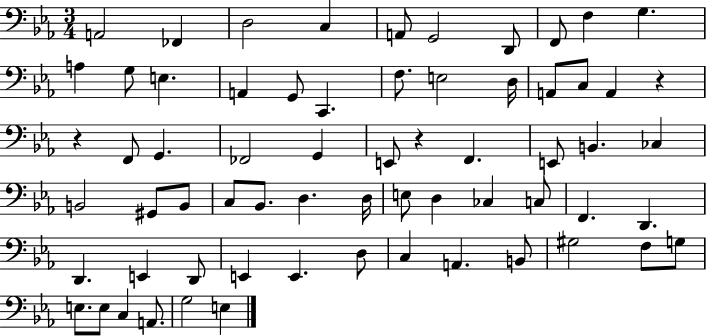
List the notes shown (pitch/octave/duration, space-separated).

A2/h Fb2/q D3/h C3/q A2/e G2/h D2/e F2/e F3/q G3/q. A3/q G3/e E3/q. A2/q G2/e C2/q. F3/e. E3/h D3/s A2/e C3/e A2/q R/q R/q F2/e G2/q. Fb2/h G2/q E2/e R/q F2/q. E2/e B2/q. Cb3/q B2/h G#2/e B2/e C3/e Bb2/e. D3/q. D3/s E3/e D3/q Cb3/q C3/e F2/q. D2/q. D2/q. E2/q D2/e E2/q E2/q. D3/e C3/q A2/q. B2/e G#3/h F3/e G3/e E3/e. E3/e C3/q A2/e. G3/h E3/q